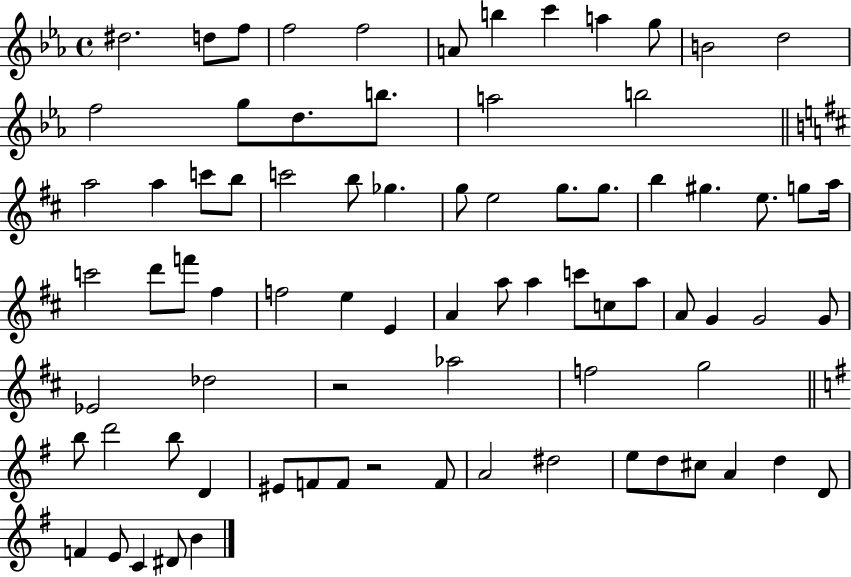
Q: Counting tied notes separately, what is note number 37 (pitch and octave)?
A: F6